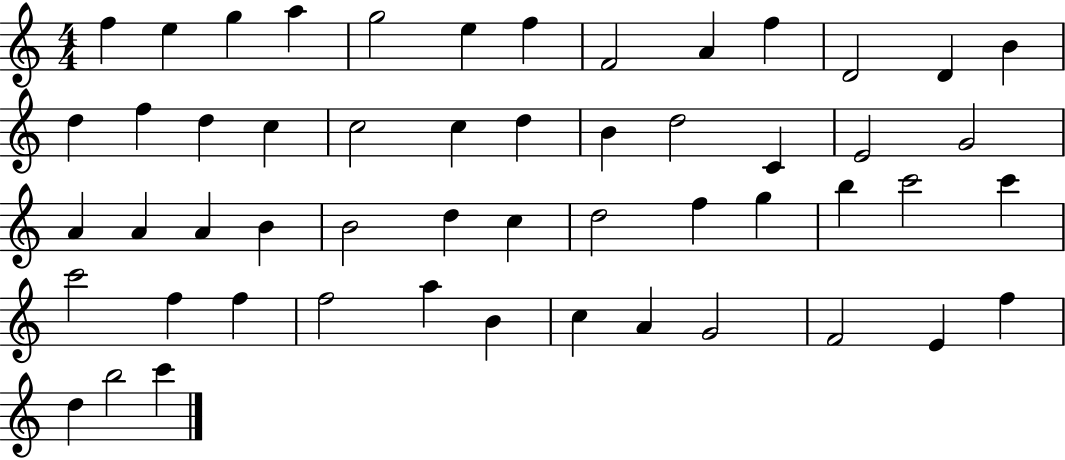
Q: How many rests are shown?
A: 0